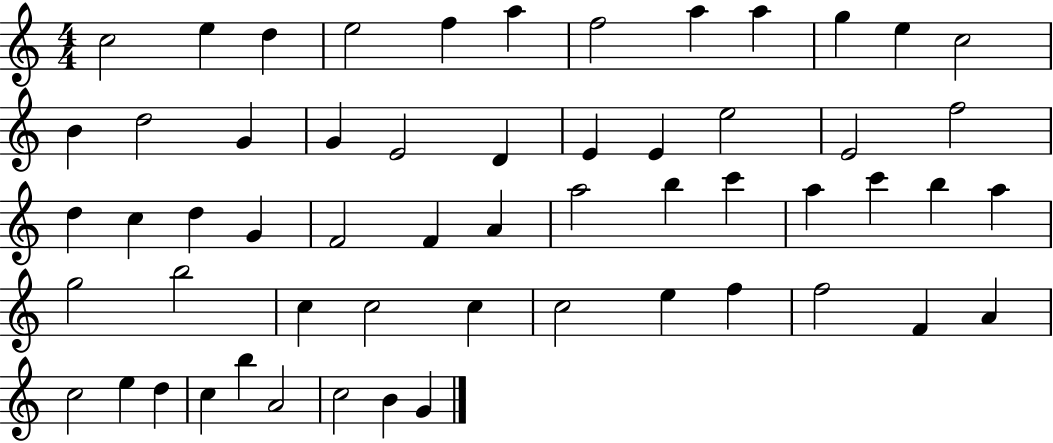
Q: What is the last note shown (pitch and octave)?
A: G4